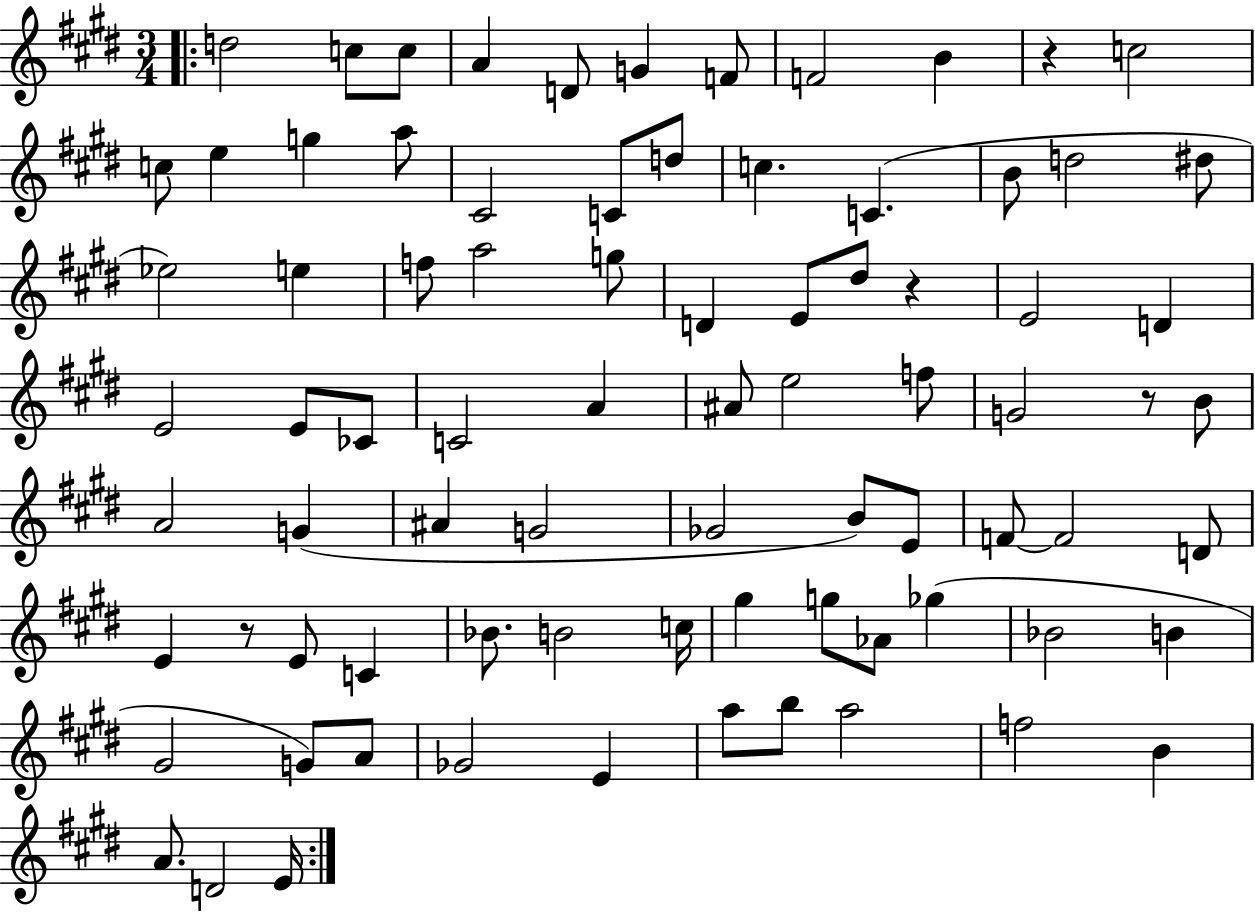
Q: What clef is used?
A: treble